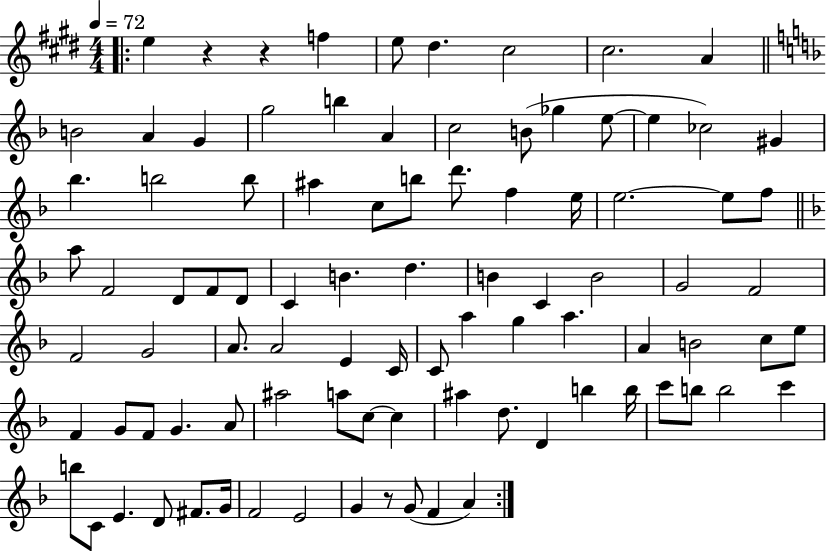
{
  \clef treble
  \numericTimeSignature
  \time 4/4
  \key e \major
  \tempo 4 = 72
  \repeat volta 2 { \bar ".|:" e''4 r4 r4 f''4 | e''8 dis''4. cis''2 | cis''2. a'4 | \bar "||" \break \key f \major b'2 a'4 g'4 | g''2 b''4 a'4 | c''2 b'8( ges''4 e''8~ | e''4 ces''2) gis'4 | \break bes''4. b''2 b''8 | ais''4 c''8 b''8 d'''8. f''4 e''16 | e''2.~ e''8 f''8 | \bar "||" \break \key f \major a''8 f'2 d'8 f'8 d'8 | c'4 b'4. d''4. | b'4 c'4 b'2 | g'2 f'2 | \break f'2 g'2 | a'8. a'2 e'4 c'16 | c'8 a''4 g''4 a''4. | a'4 b'2 c''8 e''8 | \break f'4 g'8 f'8 g'4. a'8 | ais''2 a''8 c''8~ c''4 | ais''4 d''8. d'4 b''4 b''16 | c'''8 b''8 b''2 c'''4 | \break b''8 c'8 e'4. d'8 fis'8. g'16 | f'2 e'2 | g'4 r8 g'8( f'4 a'4) | }
}